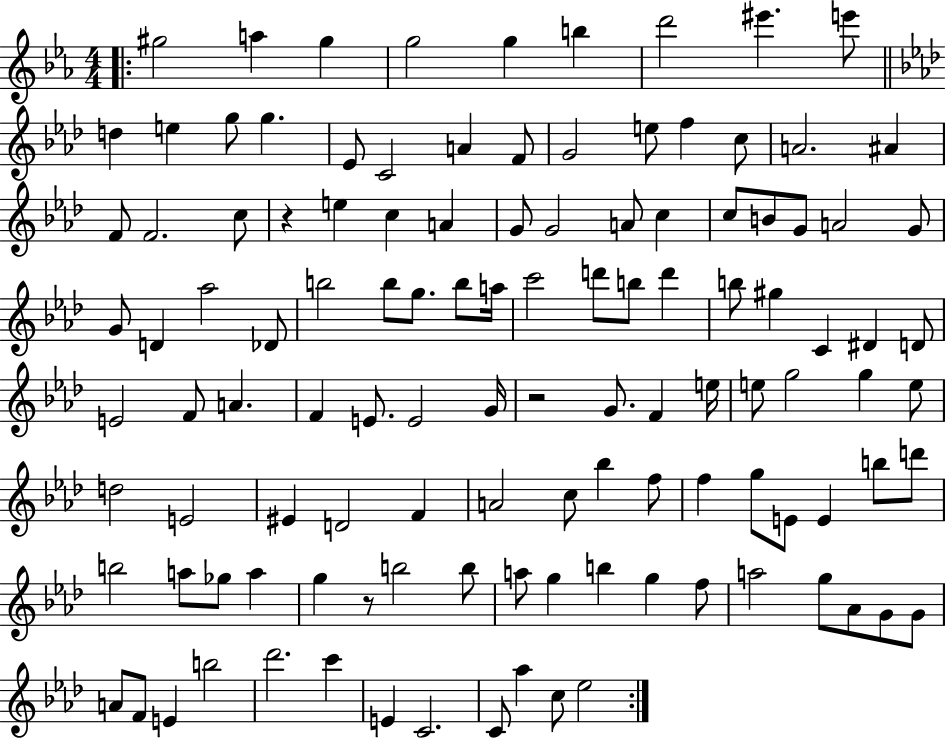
G#5/h A5/q G#5/q G5/h G5/q B5/q D6/h E#6/q. E6/e D5/q E5/q G5/e G5/q. Eb4/e C4/h A4/q F4/e G4/h E5/e F5/q C5/e A4/h. A#4/q F4/e F4/h. C5/e R/q E5/q C5/q A4/q G4/e G4/h A4/e C5/q C5/e B4/e G4/e A4/h G4/e G4/e D4/q Ab5/h Db4/e B5/h B5/e G5/e. B5/e A5/s C6/h D6/e B5/e D6/q B5/e G#5/q C4/q D#4/q D4/e E4/h F4/e A4/q. F4/q E4/e. E4/h G4/s R/h G4/e. F4/q E5/s E5/e G5/h G5/q E5/e D5/h E4/h E#4/q D4/h F4/q A4/h C5/e Bb5/q F5/e F5/q G5/e E4/e E4/q B5/e D6/e B5/h A5/e Gb5/e A5/q G5/q R/e B5/h B5/e A5/e G5/q B5/q G5/q F5/e A5/h G5/e Ab4/e G4/e G4/e A4/e F4/e E4/q B5/h Db6/h. C6/q E4/q C4/h. C4/e Ab5/q C5/e Eb5/h